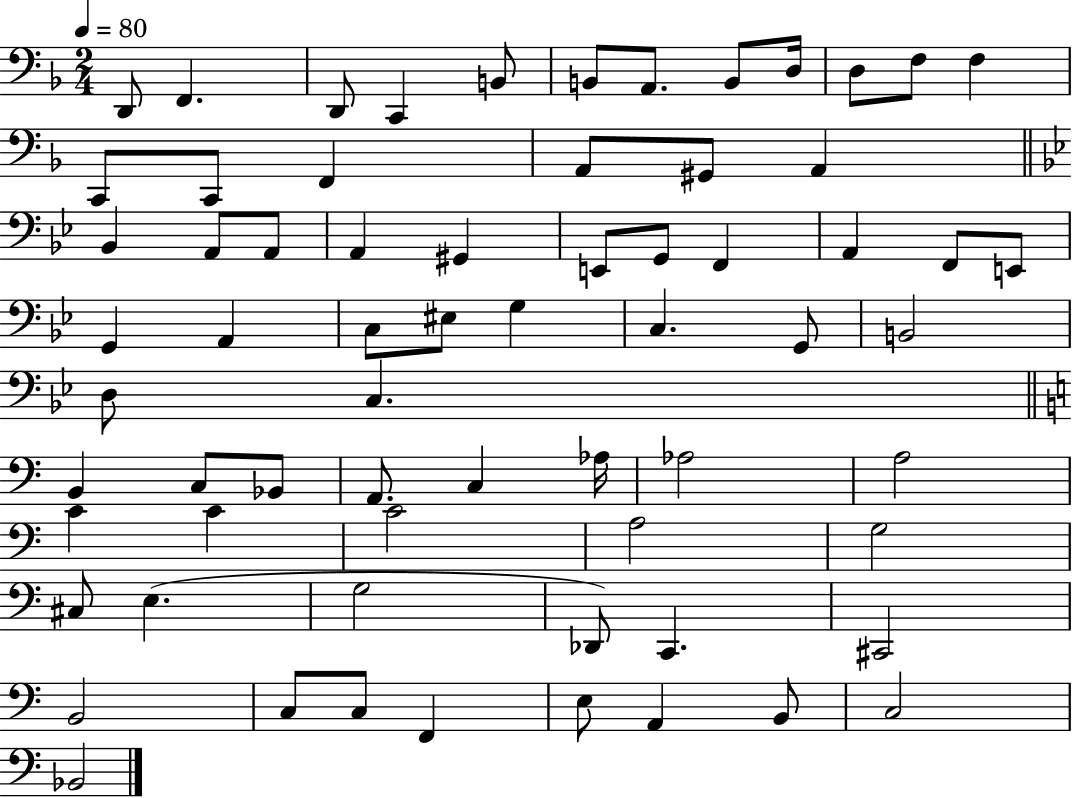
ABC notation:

X:1
T:
M:2/4
L:1/8
Q:1/4=80
K:F clef=bass
D,, F,,3 | D,, C,,2 =B,, | =B,, A,,3/2 =B,, D,/2 | D, F, F,2 |
C,, C,, F,,2 | A,, ^G,, A,,2 ||
K:Bb clef=bass
B,,2 A,, A,, | A,,2 ^G,,2 | =E,, G,, F,,2 | A,,2 F,, =E,, |
G,,2 A,,2 | C, ^E, G,2 | C,3 G,, | =B,,4 |
D, C,3 ||
K:C clef=bass
B,,2 C, _B,, | A,,3/2 C,2 _A,/2 | _A,4 | A,4 |
C2 C2 | C4 | A,4 | G,4 |
^C, (E,3 | G,4 | _D,,) C,,3 | ^C,,4 |
B,,4 | C, C, F,,2 | E, A,,2 B,, | C,4 |
_B,,4 |]